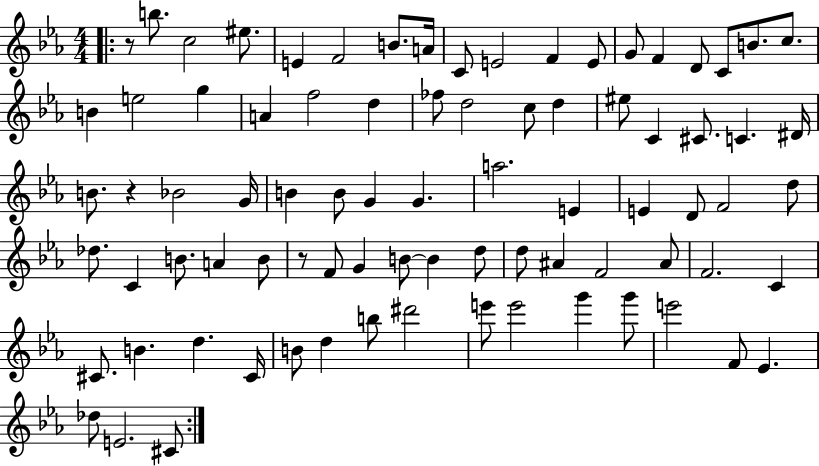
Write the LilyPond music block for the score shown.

{
  \clef treble
  \numericTimeSignature
  \time 4/4
  \key ees \major
  \repeat volta 2 { \bar ".|:" r8 b''8. c''2 eis''8. | e'4 f'2 b'8. a'16 | c'8 e'2 f'4 e'8 | g'8 f'4 d'8 c'8 b'8. c''8. | \break b'4 e''2 g''4 | a'4 f''2 d''4 | fes''8 d''2 c''8 d''4 | eis''8 c'4 cis'8. c'4. dis'16 | \break b'8. r4 bes'2 g'16 | b'4 b'8 g'4 g'4. | a''2. e'4 | e'4 d'8 f'2 d''8 | \break des''8. c'4 b'8. a'4 b'8 | r8 f'8 g'4 b'8~ b'4 d''8 | d''8 ais'4 f'2 ais'8 | f'2. c'4 | \break cis'8. b'4. d''4. cis'16 | b'8 d''4 b''8 dis'''2 | e'''8 e'''2 g'''4 g'''8 | e'''2 f'8 ees'4. | \break des''8 e'2. cis'8 | }
}